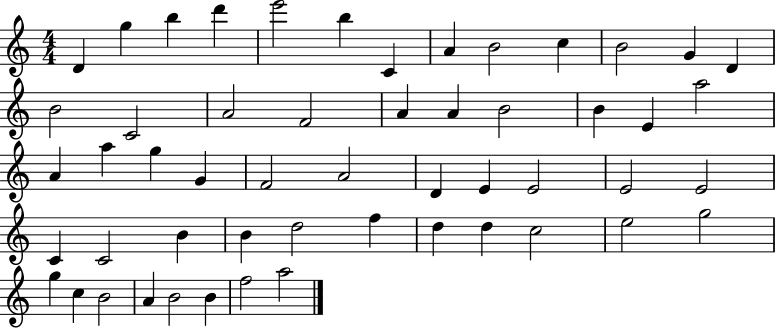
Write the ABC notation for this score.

X:1
T:
M:4/4
L:1/8
K:C
D2 g2 b2 d'2 | e'4 b2 C2 | A2 B4 c2 | B4 G2 D2 |
B4 C4 | A4 F4 | A2 A2 B4 | B2 E2 a4 |
A2 a2 g2 G2 | F4 A4 | D2 E2 E4 | E4 E4 |
C2 C4 B2 | B2 d4 f2 | d2 d2 c4 | e4 g4 |
g2 c2 B4 | A2 B4 B2 | f4 a4 |]